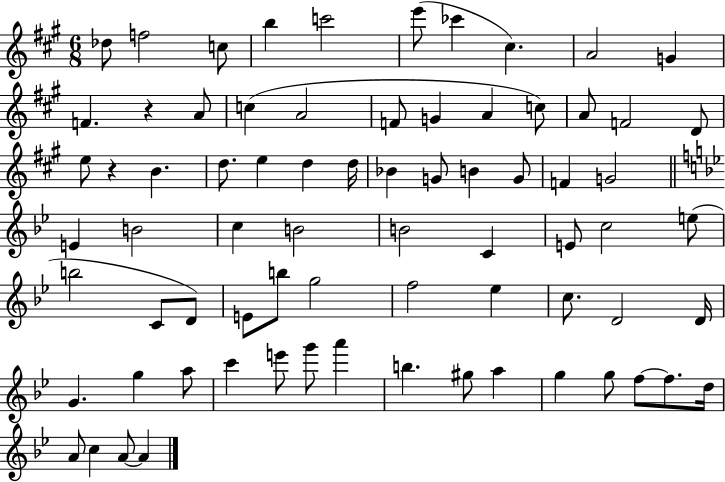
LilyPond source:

{
  \clef treble
  \numericTimeSignature
  \time 6/8
  \key a \major
  des''8 f''2 c''8 | b''4 c'''2 | e'''8( ces'''4 cis''4.) | a'2 g'4 | \break f'4. r4 a'8 | c''4( a'2 | f'8 g'4 a'4 c''8) | a'8 f'2 d'8 | \break e''8 r4 b'4. | d''8. e''4 d''4 d''16 | bes'4 g'8 b'4 g'8 | f'4 g'2 | \break \bar "||" \break \key g \minor e'4 b'2 | c''4 b'2 | b'2 c'4 | e'8 c''2 e''8( | \break b''2 c'8 d'8) | e'8 b''8 g''2 | f''2 ees''4 | c''8. d'2 d'16 | \break g'4. g''4 a''8 | c'''4 e'''8 g'''8 a'''4 | b''4. gis''8 a''4 | g''4 g''8 f''8~ f''8. d''16 | \break a'8 c''4 a'8~ a'4 | \bar "|."
}